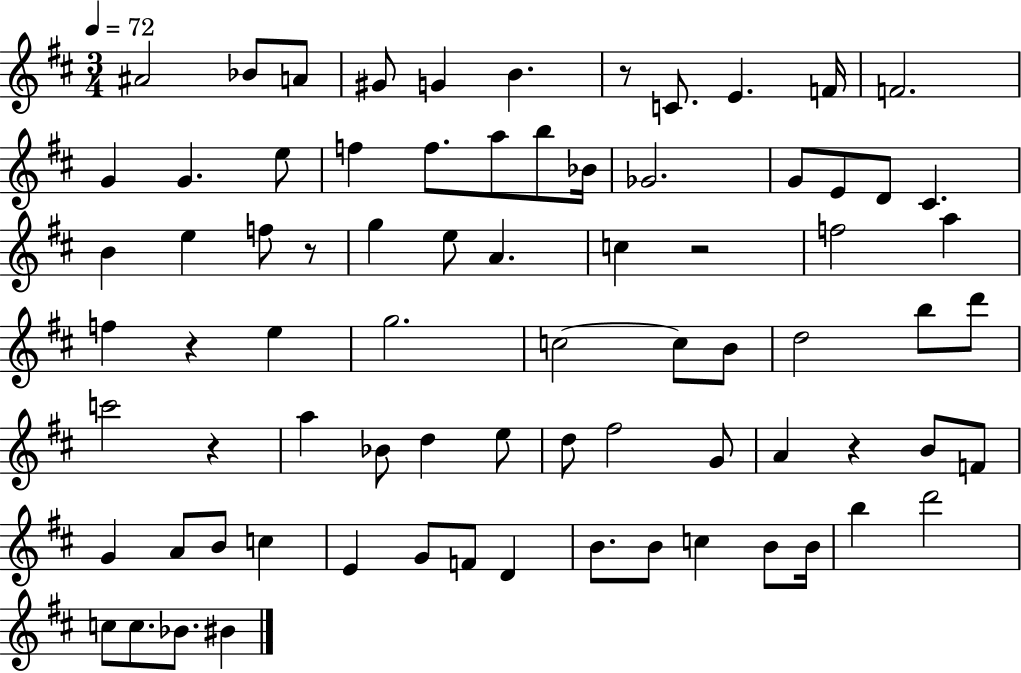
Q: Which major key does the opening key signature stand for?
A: D major